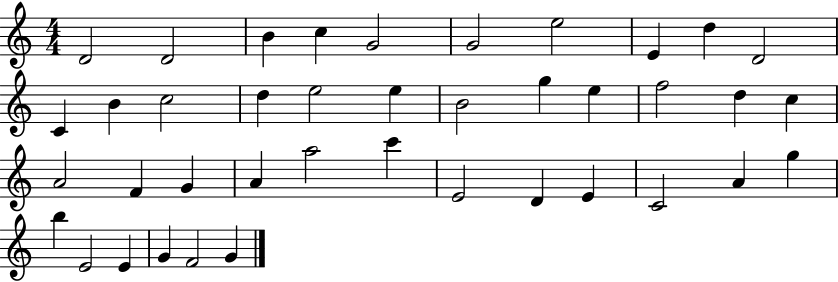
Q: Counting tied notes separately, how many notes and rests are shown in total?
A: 40